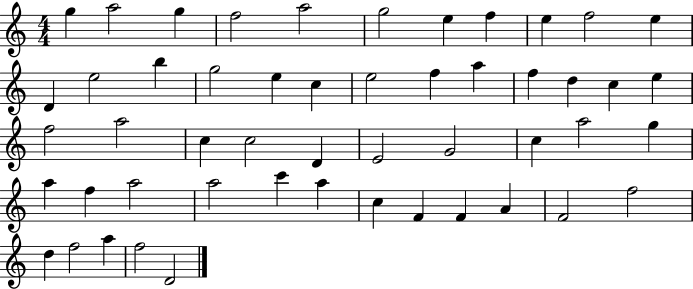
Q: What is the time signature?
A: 4/4